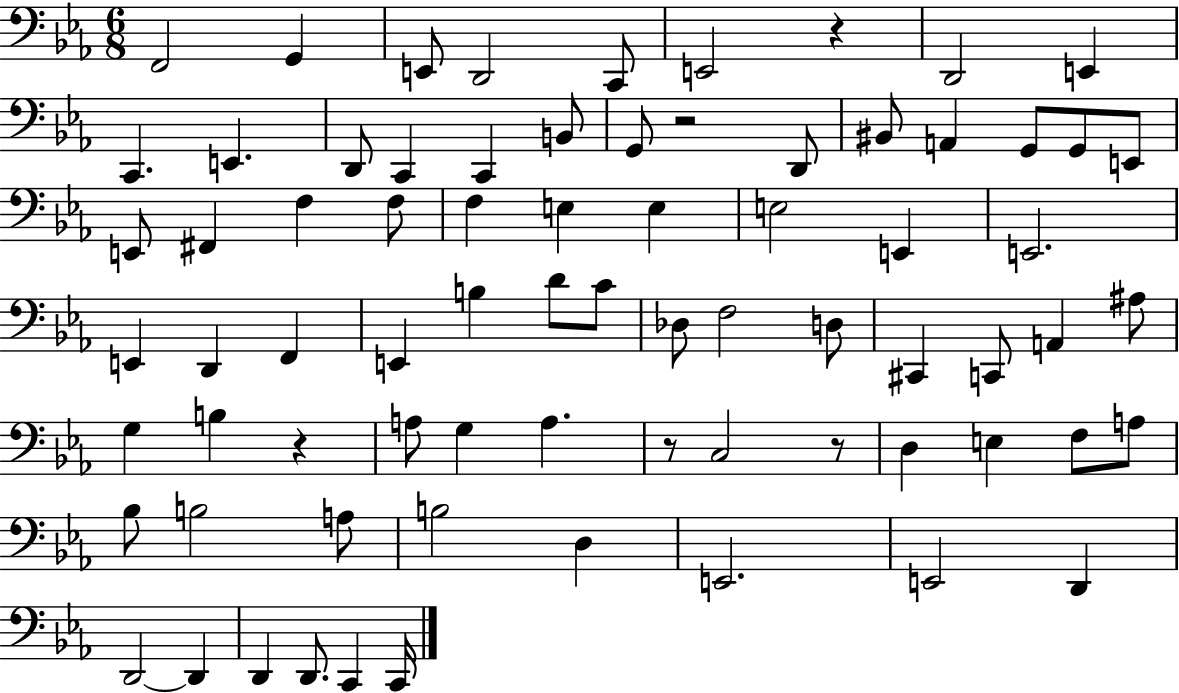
F2/h G2/q E2/e D2/h C2/e E2/h R/q D2/h E2/q C2/q. E2/q. D2/e C2/q C2/q B2/e G2/e R/h D2/e B#2/e A2/q G2/e G2/e E2/e E2/e F#2/q F3/q F3/e F3/q E3/q E3/q E3/h E2/q E2/h. E2/q D2/q F2/q E2/q B3/q D4/e C4/e Db3/e F3/h D3/e C#2/q C2/e A2/q A#3/e G3/q B3/q R/q A3/e G3/q A3/q. R/e C3/h R/e D3/q E3/q F3/e A3/e Bb3/e B3/h A3/e B3/h D3/q E2/h. E2/h D2/q D2/h D2/q D2/q D2/e. C2/q C2/s